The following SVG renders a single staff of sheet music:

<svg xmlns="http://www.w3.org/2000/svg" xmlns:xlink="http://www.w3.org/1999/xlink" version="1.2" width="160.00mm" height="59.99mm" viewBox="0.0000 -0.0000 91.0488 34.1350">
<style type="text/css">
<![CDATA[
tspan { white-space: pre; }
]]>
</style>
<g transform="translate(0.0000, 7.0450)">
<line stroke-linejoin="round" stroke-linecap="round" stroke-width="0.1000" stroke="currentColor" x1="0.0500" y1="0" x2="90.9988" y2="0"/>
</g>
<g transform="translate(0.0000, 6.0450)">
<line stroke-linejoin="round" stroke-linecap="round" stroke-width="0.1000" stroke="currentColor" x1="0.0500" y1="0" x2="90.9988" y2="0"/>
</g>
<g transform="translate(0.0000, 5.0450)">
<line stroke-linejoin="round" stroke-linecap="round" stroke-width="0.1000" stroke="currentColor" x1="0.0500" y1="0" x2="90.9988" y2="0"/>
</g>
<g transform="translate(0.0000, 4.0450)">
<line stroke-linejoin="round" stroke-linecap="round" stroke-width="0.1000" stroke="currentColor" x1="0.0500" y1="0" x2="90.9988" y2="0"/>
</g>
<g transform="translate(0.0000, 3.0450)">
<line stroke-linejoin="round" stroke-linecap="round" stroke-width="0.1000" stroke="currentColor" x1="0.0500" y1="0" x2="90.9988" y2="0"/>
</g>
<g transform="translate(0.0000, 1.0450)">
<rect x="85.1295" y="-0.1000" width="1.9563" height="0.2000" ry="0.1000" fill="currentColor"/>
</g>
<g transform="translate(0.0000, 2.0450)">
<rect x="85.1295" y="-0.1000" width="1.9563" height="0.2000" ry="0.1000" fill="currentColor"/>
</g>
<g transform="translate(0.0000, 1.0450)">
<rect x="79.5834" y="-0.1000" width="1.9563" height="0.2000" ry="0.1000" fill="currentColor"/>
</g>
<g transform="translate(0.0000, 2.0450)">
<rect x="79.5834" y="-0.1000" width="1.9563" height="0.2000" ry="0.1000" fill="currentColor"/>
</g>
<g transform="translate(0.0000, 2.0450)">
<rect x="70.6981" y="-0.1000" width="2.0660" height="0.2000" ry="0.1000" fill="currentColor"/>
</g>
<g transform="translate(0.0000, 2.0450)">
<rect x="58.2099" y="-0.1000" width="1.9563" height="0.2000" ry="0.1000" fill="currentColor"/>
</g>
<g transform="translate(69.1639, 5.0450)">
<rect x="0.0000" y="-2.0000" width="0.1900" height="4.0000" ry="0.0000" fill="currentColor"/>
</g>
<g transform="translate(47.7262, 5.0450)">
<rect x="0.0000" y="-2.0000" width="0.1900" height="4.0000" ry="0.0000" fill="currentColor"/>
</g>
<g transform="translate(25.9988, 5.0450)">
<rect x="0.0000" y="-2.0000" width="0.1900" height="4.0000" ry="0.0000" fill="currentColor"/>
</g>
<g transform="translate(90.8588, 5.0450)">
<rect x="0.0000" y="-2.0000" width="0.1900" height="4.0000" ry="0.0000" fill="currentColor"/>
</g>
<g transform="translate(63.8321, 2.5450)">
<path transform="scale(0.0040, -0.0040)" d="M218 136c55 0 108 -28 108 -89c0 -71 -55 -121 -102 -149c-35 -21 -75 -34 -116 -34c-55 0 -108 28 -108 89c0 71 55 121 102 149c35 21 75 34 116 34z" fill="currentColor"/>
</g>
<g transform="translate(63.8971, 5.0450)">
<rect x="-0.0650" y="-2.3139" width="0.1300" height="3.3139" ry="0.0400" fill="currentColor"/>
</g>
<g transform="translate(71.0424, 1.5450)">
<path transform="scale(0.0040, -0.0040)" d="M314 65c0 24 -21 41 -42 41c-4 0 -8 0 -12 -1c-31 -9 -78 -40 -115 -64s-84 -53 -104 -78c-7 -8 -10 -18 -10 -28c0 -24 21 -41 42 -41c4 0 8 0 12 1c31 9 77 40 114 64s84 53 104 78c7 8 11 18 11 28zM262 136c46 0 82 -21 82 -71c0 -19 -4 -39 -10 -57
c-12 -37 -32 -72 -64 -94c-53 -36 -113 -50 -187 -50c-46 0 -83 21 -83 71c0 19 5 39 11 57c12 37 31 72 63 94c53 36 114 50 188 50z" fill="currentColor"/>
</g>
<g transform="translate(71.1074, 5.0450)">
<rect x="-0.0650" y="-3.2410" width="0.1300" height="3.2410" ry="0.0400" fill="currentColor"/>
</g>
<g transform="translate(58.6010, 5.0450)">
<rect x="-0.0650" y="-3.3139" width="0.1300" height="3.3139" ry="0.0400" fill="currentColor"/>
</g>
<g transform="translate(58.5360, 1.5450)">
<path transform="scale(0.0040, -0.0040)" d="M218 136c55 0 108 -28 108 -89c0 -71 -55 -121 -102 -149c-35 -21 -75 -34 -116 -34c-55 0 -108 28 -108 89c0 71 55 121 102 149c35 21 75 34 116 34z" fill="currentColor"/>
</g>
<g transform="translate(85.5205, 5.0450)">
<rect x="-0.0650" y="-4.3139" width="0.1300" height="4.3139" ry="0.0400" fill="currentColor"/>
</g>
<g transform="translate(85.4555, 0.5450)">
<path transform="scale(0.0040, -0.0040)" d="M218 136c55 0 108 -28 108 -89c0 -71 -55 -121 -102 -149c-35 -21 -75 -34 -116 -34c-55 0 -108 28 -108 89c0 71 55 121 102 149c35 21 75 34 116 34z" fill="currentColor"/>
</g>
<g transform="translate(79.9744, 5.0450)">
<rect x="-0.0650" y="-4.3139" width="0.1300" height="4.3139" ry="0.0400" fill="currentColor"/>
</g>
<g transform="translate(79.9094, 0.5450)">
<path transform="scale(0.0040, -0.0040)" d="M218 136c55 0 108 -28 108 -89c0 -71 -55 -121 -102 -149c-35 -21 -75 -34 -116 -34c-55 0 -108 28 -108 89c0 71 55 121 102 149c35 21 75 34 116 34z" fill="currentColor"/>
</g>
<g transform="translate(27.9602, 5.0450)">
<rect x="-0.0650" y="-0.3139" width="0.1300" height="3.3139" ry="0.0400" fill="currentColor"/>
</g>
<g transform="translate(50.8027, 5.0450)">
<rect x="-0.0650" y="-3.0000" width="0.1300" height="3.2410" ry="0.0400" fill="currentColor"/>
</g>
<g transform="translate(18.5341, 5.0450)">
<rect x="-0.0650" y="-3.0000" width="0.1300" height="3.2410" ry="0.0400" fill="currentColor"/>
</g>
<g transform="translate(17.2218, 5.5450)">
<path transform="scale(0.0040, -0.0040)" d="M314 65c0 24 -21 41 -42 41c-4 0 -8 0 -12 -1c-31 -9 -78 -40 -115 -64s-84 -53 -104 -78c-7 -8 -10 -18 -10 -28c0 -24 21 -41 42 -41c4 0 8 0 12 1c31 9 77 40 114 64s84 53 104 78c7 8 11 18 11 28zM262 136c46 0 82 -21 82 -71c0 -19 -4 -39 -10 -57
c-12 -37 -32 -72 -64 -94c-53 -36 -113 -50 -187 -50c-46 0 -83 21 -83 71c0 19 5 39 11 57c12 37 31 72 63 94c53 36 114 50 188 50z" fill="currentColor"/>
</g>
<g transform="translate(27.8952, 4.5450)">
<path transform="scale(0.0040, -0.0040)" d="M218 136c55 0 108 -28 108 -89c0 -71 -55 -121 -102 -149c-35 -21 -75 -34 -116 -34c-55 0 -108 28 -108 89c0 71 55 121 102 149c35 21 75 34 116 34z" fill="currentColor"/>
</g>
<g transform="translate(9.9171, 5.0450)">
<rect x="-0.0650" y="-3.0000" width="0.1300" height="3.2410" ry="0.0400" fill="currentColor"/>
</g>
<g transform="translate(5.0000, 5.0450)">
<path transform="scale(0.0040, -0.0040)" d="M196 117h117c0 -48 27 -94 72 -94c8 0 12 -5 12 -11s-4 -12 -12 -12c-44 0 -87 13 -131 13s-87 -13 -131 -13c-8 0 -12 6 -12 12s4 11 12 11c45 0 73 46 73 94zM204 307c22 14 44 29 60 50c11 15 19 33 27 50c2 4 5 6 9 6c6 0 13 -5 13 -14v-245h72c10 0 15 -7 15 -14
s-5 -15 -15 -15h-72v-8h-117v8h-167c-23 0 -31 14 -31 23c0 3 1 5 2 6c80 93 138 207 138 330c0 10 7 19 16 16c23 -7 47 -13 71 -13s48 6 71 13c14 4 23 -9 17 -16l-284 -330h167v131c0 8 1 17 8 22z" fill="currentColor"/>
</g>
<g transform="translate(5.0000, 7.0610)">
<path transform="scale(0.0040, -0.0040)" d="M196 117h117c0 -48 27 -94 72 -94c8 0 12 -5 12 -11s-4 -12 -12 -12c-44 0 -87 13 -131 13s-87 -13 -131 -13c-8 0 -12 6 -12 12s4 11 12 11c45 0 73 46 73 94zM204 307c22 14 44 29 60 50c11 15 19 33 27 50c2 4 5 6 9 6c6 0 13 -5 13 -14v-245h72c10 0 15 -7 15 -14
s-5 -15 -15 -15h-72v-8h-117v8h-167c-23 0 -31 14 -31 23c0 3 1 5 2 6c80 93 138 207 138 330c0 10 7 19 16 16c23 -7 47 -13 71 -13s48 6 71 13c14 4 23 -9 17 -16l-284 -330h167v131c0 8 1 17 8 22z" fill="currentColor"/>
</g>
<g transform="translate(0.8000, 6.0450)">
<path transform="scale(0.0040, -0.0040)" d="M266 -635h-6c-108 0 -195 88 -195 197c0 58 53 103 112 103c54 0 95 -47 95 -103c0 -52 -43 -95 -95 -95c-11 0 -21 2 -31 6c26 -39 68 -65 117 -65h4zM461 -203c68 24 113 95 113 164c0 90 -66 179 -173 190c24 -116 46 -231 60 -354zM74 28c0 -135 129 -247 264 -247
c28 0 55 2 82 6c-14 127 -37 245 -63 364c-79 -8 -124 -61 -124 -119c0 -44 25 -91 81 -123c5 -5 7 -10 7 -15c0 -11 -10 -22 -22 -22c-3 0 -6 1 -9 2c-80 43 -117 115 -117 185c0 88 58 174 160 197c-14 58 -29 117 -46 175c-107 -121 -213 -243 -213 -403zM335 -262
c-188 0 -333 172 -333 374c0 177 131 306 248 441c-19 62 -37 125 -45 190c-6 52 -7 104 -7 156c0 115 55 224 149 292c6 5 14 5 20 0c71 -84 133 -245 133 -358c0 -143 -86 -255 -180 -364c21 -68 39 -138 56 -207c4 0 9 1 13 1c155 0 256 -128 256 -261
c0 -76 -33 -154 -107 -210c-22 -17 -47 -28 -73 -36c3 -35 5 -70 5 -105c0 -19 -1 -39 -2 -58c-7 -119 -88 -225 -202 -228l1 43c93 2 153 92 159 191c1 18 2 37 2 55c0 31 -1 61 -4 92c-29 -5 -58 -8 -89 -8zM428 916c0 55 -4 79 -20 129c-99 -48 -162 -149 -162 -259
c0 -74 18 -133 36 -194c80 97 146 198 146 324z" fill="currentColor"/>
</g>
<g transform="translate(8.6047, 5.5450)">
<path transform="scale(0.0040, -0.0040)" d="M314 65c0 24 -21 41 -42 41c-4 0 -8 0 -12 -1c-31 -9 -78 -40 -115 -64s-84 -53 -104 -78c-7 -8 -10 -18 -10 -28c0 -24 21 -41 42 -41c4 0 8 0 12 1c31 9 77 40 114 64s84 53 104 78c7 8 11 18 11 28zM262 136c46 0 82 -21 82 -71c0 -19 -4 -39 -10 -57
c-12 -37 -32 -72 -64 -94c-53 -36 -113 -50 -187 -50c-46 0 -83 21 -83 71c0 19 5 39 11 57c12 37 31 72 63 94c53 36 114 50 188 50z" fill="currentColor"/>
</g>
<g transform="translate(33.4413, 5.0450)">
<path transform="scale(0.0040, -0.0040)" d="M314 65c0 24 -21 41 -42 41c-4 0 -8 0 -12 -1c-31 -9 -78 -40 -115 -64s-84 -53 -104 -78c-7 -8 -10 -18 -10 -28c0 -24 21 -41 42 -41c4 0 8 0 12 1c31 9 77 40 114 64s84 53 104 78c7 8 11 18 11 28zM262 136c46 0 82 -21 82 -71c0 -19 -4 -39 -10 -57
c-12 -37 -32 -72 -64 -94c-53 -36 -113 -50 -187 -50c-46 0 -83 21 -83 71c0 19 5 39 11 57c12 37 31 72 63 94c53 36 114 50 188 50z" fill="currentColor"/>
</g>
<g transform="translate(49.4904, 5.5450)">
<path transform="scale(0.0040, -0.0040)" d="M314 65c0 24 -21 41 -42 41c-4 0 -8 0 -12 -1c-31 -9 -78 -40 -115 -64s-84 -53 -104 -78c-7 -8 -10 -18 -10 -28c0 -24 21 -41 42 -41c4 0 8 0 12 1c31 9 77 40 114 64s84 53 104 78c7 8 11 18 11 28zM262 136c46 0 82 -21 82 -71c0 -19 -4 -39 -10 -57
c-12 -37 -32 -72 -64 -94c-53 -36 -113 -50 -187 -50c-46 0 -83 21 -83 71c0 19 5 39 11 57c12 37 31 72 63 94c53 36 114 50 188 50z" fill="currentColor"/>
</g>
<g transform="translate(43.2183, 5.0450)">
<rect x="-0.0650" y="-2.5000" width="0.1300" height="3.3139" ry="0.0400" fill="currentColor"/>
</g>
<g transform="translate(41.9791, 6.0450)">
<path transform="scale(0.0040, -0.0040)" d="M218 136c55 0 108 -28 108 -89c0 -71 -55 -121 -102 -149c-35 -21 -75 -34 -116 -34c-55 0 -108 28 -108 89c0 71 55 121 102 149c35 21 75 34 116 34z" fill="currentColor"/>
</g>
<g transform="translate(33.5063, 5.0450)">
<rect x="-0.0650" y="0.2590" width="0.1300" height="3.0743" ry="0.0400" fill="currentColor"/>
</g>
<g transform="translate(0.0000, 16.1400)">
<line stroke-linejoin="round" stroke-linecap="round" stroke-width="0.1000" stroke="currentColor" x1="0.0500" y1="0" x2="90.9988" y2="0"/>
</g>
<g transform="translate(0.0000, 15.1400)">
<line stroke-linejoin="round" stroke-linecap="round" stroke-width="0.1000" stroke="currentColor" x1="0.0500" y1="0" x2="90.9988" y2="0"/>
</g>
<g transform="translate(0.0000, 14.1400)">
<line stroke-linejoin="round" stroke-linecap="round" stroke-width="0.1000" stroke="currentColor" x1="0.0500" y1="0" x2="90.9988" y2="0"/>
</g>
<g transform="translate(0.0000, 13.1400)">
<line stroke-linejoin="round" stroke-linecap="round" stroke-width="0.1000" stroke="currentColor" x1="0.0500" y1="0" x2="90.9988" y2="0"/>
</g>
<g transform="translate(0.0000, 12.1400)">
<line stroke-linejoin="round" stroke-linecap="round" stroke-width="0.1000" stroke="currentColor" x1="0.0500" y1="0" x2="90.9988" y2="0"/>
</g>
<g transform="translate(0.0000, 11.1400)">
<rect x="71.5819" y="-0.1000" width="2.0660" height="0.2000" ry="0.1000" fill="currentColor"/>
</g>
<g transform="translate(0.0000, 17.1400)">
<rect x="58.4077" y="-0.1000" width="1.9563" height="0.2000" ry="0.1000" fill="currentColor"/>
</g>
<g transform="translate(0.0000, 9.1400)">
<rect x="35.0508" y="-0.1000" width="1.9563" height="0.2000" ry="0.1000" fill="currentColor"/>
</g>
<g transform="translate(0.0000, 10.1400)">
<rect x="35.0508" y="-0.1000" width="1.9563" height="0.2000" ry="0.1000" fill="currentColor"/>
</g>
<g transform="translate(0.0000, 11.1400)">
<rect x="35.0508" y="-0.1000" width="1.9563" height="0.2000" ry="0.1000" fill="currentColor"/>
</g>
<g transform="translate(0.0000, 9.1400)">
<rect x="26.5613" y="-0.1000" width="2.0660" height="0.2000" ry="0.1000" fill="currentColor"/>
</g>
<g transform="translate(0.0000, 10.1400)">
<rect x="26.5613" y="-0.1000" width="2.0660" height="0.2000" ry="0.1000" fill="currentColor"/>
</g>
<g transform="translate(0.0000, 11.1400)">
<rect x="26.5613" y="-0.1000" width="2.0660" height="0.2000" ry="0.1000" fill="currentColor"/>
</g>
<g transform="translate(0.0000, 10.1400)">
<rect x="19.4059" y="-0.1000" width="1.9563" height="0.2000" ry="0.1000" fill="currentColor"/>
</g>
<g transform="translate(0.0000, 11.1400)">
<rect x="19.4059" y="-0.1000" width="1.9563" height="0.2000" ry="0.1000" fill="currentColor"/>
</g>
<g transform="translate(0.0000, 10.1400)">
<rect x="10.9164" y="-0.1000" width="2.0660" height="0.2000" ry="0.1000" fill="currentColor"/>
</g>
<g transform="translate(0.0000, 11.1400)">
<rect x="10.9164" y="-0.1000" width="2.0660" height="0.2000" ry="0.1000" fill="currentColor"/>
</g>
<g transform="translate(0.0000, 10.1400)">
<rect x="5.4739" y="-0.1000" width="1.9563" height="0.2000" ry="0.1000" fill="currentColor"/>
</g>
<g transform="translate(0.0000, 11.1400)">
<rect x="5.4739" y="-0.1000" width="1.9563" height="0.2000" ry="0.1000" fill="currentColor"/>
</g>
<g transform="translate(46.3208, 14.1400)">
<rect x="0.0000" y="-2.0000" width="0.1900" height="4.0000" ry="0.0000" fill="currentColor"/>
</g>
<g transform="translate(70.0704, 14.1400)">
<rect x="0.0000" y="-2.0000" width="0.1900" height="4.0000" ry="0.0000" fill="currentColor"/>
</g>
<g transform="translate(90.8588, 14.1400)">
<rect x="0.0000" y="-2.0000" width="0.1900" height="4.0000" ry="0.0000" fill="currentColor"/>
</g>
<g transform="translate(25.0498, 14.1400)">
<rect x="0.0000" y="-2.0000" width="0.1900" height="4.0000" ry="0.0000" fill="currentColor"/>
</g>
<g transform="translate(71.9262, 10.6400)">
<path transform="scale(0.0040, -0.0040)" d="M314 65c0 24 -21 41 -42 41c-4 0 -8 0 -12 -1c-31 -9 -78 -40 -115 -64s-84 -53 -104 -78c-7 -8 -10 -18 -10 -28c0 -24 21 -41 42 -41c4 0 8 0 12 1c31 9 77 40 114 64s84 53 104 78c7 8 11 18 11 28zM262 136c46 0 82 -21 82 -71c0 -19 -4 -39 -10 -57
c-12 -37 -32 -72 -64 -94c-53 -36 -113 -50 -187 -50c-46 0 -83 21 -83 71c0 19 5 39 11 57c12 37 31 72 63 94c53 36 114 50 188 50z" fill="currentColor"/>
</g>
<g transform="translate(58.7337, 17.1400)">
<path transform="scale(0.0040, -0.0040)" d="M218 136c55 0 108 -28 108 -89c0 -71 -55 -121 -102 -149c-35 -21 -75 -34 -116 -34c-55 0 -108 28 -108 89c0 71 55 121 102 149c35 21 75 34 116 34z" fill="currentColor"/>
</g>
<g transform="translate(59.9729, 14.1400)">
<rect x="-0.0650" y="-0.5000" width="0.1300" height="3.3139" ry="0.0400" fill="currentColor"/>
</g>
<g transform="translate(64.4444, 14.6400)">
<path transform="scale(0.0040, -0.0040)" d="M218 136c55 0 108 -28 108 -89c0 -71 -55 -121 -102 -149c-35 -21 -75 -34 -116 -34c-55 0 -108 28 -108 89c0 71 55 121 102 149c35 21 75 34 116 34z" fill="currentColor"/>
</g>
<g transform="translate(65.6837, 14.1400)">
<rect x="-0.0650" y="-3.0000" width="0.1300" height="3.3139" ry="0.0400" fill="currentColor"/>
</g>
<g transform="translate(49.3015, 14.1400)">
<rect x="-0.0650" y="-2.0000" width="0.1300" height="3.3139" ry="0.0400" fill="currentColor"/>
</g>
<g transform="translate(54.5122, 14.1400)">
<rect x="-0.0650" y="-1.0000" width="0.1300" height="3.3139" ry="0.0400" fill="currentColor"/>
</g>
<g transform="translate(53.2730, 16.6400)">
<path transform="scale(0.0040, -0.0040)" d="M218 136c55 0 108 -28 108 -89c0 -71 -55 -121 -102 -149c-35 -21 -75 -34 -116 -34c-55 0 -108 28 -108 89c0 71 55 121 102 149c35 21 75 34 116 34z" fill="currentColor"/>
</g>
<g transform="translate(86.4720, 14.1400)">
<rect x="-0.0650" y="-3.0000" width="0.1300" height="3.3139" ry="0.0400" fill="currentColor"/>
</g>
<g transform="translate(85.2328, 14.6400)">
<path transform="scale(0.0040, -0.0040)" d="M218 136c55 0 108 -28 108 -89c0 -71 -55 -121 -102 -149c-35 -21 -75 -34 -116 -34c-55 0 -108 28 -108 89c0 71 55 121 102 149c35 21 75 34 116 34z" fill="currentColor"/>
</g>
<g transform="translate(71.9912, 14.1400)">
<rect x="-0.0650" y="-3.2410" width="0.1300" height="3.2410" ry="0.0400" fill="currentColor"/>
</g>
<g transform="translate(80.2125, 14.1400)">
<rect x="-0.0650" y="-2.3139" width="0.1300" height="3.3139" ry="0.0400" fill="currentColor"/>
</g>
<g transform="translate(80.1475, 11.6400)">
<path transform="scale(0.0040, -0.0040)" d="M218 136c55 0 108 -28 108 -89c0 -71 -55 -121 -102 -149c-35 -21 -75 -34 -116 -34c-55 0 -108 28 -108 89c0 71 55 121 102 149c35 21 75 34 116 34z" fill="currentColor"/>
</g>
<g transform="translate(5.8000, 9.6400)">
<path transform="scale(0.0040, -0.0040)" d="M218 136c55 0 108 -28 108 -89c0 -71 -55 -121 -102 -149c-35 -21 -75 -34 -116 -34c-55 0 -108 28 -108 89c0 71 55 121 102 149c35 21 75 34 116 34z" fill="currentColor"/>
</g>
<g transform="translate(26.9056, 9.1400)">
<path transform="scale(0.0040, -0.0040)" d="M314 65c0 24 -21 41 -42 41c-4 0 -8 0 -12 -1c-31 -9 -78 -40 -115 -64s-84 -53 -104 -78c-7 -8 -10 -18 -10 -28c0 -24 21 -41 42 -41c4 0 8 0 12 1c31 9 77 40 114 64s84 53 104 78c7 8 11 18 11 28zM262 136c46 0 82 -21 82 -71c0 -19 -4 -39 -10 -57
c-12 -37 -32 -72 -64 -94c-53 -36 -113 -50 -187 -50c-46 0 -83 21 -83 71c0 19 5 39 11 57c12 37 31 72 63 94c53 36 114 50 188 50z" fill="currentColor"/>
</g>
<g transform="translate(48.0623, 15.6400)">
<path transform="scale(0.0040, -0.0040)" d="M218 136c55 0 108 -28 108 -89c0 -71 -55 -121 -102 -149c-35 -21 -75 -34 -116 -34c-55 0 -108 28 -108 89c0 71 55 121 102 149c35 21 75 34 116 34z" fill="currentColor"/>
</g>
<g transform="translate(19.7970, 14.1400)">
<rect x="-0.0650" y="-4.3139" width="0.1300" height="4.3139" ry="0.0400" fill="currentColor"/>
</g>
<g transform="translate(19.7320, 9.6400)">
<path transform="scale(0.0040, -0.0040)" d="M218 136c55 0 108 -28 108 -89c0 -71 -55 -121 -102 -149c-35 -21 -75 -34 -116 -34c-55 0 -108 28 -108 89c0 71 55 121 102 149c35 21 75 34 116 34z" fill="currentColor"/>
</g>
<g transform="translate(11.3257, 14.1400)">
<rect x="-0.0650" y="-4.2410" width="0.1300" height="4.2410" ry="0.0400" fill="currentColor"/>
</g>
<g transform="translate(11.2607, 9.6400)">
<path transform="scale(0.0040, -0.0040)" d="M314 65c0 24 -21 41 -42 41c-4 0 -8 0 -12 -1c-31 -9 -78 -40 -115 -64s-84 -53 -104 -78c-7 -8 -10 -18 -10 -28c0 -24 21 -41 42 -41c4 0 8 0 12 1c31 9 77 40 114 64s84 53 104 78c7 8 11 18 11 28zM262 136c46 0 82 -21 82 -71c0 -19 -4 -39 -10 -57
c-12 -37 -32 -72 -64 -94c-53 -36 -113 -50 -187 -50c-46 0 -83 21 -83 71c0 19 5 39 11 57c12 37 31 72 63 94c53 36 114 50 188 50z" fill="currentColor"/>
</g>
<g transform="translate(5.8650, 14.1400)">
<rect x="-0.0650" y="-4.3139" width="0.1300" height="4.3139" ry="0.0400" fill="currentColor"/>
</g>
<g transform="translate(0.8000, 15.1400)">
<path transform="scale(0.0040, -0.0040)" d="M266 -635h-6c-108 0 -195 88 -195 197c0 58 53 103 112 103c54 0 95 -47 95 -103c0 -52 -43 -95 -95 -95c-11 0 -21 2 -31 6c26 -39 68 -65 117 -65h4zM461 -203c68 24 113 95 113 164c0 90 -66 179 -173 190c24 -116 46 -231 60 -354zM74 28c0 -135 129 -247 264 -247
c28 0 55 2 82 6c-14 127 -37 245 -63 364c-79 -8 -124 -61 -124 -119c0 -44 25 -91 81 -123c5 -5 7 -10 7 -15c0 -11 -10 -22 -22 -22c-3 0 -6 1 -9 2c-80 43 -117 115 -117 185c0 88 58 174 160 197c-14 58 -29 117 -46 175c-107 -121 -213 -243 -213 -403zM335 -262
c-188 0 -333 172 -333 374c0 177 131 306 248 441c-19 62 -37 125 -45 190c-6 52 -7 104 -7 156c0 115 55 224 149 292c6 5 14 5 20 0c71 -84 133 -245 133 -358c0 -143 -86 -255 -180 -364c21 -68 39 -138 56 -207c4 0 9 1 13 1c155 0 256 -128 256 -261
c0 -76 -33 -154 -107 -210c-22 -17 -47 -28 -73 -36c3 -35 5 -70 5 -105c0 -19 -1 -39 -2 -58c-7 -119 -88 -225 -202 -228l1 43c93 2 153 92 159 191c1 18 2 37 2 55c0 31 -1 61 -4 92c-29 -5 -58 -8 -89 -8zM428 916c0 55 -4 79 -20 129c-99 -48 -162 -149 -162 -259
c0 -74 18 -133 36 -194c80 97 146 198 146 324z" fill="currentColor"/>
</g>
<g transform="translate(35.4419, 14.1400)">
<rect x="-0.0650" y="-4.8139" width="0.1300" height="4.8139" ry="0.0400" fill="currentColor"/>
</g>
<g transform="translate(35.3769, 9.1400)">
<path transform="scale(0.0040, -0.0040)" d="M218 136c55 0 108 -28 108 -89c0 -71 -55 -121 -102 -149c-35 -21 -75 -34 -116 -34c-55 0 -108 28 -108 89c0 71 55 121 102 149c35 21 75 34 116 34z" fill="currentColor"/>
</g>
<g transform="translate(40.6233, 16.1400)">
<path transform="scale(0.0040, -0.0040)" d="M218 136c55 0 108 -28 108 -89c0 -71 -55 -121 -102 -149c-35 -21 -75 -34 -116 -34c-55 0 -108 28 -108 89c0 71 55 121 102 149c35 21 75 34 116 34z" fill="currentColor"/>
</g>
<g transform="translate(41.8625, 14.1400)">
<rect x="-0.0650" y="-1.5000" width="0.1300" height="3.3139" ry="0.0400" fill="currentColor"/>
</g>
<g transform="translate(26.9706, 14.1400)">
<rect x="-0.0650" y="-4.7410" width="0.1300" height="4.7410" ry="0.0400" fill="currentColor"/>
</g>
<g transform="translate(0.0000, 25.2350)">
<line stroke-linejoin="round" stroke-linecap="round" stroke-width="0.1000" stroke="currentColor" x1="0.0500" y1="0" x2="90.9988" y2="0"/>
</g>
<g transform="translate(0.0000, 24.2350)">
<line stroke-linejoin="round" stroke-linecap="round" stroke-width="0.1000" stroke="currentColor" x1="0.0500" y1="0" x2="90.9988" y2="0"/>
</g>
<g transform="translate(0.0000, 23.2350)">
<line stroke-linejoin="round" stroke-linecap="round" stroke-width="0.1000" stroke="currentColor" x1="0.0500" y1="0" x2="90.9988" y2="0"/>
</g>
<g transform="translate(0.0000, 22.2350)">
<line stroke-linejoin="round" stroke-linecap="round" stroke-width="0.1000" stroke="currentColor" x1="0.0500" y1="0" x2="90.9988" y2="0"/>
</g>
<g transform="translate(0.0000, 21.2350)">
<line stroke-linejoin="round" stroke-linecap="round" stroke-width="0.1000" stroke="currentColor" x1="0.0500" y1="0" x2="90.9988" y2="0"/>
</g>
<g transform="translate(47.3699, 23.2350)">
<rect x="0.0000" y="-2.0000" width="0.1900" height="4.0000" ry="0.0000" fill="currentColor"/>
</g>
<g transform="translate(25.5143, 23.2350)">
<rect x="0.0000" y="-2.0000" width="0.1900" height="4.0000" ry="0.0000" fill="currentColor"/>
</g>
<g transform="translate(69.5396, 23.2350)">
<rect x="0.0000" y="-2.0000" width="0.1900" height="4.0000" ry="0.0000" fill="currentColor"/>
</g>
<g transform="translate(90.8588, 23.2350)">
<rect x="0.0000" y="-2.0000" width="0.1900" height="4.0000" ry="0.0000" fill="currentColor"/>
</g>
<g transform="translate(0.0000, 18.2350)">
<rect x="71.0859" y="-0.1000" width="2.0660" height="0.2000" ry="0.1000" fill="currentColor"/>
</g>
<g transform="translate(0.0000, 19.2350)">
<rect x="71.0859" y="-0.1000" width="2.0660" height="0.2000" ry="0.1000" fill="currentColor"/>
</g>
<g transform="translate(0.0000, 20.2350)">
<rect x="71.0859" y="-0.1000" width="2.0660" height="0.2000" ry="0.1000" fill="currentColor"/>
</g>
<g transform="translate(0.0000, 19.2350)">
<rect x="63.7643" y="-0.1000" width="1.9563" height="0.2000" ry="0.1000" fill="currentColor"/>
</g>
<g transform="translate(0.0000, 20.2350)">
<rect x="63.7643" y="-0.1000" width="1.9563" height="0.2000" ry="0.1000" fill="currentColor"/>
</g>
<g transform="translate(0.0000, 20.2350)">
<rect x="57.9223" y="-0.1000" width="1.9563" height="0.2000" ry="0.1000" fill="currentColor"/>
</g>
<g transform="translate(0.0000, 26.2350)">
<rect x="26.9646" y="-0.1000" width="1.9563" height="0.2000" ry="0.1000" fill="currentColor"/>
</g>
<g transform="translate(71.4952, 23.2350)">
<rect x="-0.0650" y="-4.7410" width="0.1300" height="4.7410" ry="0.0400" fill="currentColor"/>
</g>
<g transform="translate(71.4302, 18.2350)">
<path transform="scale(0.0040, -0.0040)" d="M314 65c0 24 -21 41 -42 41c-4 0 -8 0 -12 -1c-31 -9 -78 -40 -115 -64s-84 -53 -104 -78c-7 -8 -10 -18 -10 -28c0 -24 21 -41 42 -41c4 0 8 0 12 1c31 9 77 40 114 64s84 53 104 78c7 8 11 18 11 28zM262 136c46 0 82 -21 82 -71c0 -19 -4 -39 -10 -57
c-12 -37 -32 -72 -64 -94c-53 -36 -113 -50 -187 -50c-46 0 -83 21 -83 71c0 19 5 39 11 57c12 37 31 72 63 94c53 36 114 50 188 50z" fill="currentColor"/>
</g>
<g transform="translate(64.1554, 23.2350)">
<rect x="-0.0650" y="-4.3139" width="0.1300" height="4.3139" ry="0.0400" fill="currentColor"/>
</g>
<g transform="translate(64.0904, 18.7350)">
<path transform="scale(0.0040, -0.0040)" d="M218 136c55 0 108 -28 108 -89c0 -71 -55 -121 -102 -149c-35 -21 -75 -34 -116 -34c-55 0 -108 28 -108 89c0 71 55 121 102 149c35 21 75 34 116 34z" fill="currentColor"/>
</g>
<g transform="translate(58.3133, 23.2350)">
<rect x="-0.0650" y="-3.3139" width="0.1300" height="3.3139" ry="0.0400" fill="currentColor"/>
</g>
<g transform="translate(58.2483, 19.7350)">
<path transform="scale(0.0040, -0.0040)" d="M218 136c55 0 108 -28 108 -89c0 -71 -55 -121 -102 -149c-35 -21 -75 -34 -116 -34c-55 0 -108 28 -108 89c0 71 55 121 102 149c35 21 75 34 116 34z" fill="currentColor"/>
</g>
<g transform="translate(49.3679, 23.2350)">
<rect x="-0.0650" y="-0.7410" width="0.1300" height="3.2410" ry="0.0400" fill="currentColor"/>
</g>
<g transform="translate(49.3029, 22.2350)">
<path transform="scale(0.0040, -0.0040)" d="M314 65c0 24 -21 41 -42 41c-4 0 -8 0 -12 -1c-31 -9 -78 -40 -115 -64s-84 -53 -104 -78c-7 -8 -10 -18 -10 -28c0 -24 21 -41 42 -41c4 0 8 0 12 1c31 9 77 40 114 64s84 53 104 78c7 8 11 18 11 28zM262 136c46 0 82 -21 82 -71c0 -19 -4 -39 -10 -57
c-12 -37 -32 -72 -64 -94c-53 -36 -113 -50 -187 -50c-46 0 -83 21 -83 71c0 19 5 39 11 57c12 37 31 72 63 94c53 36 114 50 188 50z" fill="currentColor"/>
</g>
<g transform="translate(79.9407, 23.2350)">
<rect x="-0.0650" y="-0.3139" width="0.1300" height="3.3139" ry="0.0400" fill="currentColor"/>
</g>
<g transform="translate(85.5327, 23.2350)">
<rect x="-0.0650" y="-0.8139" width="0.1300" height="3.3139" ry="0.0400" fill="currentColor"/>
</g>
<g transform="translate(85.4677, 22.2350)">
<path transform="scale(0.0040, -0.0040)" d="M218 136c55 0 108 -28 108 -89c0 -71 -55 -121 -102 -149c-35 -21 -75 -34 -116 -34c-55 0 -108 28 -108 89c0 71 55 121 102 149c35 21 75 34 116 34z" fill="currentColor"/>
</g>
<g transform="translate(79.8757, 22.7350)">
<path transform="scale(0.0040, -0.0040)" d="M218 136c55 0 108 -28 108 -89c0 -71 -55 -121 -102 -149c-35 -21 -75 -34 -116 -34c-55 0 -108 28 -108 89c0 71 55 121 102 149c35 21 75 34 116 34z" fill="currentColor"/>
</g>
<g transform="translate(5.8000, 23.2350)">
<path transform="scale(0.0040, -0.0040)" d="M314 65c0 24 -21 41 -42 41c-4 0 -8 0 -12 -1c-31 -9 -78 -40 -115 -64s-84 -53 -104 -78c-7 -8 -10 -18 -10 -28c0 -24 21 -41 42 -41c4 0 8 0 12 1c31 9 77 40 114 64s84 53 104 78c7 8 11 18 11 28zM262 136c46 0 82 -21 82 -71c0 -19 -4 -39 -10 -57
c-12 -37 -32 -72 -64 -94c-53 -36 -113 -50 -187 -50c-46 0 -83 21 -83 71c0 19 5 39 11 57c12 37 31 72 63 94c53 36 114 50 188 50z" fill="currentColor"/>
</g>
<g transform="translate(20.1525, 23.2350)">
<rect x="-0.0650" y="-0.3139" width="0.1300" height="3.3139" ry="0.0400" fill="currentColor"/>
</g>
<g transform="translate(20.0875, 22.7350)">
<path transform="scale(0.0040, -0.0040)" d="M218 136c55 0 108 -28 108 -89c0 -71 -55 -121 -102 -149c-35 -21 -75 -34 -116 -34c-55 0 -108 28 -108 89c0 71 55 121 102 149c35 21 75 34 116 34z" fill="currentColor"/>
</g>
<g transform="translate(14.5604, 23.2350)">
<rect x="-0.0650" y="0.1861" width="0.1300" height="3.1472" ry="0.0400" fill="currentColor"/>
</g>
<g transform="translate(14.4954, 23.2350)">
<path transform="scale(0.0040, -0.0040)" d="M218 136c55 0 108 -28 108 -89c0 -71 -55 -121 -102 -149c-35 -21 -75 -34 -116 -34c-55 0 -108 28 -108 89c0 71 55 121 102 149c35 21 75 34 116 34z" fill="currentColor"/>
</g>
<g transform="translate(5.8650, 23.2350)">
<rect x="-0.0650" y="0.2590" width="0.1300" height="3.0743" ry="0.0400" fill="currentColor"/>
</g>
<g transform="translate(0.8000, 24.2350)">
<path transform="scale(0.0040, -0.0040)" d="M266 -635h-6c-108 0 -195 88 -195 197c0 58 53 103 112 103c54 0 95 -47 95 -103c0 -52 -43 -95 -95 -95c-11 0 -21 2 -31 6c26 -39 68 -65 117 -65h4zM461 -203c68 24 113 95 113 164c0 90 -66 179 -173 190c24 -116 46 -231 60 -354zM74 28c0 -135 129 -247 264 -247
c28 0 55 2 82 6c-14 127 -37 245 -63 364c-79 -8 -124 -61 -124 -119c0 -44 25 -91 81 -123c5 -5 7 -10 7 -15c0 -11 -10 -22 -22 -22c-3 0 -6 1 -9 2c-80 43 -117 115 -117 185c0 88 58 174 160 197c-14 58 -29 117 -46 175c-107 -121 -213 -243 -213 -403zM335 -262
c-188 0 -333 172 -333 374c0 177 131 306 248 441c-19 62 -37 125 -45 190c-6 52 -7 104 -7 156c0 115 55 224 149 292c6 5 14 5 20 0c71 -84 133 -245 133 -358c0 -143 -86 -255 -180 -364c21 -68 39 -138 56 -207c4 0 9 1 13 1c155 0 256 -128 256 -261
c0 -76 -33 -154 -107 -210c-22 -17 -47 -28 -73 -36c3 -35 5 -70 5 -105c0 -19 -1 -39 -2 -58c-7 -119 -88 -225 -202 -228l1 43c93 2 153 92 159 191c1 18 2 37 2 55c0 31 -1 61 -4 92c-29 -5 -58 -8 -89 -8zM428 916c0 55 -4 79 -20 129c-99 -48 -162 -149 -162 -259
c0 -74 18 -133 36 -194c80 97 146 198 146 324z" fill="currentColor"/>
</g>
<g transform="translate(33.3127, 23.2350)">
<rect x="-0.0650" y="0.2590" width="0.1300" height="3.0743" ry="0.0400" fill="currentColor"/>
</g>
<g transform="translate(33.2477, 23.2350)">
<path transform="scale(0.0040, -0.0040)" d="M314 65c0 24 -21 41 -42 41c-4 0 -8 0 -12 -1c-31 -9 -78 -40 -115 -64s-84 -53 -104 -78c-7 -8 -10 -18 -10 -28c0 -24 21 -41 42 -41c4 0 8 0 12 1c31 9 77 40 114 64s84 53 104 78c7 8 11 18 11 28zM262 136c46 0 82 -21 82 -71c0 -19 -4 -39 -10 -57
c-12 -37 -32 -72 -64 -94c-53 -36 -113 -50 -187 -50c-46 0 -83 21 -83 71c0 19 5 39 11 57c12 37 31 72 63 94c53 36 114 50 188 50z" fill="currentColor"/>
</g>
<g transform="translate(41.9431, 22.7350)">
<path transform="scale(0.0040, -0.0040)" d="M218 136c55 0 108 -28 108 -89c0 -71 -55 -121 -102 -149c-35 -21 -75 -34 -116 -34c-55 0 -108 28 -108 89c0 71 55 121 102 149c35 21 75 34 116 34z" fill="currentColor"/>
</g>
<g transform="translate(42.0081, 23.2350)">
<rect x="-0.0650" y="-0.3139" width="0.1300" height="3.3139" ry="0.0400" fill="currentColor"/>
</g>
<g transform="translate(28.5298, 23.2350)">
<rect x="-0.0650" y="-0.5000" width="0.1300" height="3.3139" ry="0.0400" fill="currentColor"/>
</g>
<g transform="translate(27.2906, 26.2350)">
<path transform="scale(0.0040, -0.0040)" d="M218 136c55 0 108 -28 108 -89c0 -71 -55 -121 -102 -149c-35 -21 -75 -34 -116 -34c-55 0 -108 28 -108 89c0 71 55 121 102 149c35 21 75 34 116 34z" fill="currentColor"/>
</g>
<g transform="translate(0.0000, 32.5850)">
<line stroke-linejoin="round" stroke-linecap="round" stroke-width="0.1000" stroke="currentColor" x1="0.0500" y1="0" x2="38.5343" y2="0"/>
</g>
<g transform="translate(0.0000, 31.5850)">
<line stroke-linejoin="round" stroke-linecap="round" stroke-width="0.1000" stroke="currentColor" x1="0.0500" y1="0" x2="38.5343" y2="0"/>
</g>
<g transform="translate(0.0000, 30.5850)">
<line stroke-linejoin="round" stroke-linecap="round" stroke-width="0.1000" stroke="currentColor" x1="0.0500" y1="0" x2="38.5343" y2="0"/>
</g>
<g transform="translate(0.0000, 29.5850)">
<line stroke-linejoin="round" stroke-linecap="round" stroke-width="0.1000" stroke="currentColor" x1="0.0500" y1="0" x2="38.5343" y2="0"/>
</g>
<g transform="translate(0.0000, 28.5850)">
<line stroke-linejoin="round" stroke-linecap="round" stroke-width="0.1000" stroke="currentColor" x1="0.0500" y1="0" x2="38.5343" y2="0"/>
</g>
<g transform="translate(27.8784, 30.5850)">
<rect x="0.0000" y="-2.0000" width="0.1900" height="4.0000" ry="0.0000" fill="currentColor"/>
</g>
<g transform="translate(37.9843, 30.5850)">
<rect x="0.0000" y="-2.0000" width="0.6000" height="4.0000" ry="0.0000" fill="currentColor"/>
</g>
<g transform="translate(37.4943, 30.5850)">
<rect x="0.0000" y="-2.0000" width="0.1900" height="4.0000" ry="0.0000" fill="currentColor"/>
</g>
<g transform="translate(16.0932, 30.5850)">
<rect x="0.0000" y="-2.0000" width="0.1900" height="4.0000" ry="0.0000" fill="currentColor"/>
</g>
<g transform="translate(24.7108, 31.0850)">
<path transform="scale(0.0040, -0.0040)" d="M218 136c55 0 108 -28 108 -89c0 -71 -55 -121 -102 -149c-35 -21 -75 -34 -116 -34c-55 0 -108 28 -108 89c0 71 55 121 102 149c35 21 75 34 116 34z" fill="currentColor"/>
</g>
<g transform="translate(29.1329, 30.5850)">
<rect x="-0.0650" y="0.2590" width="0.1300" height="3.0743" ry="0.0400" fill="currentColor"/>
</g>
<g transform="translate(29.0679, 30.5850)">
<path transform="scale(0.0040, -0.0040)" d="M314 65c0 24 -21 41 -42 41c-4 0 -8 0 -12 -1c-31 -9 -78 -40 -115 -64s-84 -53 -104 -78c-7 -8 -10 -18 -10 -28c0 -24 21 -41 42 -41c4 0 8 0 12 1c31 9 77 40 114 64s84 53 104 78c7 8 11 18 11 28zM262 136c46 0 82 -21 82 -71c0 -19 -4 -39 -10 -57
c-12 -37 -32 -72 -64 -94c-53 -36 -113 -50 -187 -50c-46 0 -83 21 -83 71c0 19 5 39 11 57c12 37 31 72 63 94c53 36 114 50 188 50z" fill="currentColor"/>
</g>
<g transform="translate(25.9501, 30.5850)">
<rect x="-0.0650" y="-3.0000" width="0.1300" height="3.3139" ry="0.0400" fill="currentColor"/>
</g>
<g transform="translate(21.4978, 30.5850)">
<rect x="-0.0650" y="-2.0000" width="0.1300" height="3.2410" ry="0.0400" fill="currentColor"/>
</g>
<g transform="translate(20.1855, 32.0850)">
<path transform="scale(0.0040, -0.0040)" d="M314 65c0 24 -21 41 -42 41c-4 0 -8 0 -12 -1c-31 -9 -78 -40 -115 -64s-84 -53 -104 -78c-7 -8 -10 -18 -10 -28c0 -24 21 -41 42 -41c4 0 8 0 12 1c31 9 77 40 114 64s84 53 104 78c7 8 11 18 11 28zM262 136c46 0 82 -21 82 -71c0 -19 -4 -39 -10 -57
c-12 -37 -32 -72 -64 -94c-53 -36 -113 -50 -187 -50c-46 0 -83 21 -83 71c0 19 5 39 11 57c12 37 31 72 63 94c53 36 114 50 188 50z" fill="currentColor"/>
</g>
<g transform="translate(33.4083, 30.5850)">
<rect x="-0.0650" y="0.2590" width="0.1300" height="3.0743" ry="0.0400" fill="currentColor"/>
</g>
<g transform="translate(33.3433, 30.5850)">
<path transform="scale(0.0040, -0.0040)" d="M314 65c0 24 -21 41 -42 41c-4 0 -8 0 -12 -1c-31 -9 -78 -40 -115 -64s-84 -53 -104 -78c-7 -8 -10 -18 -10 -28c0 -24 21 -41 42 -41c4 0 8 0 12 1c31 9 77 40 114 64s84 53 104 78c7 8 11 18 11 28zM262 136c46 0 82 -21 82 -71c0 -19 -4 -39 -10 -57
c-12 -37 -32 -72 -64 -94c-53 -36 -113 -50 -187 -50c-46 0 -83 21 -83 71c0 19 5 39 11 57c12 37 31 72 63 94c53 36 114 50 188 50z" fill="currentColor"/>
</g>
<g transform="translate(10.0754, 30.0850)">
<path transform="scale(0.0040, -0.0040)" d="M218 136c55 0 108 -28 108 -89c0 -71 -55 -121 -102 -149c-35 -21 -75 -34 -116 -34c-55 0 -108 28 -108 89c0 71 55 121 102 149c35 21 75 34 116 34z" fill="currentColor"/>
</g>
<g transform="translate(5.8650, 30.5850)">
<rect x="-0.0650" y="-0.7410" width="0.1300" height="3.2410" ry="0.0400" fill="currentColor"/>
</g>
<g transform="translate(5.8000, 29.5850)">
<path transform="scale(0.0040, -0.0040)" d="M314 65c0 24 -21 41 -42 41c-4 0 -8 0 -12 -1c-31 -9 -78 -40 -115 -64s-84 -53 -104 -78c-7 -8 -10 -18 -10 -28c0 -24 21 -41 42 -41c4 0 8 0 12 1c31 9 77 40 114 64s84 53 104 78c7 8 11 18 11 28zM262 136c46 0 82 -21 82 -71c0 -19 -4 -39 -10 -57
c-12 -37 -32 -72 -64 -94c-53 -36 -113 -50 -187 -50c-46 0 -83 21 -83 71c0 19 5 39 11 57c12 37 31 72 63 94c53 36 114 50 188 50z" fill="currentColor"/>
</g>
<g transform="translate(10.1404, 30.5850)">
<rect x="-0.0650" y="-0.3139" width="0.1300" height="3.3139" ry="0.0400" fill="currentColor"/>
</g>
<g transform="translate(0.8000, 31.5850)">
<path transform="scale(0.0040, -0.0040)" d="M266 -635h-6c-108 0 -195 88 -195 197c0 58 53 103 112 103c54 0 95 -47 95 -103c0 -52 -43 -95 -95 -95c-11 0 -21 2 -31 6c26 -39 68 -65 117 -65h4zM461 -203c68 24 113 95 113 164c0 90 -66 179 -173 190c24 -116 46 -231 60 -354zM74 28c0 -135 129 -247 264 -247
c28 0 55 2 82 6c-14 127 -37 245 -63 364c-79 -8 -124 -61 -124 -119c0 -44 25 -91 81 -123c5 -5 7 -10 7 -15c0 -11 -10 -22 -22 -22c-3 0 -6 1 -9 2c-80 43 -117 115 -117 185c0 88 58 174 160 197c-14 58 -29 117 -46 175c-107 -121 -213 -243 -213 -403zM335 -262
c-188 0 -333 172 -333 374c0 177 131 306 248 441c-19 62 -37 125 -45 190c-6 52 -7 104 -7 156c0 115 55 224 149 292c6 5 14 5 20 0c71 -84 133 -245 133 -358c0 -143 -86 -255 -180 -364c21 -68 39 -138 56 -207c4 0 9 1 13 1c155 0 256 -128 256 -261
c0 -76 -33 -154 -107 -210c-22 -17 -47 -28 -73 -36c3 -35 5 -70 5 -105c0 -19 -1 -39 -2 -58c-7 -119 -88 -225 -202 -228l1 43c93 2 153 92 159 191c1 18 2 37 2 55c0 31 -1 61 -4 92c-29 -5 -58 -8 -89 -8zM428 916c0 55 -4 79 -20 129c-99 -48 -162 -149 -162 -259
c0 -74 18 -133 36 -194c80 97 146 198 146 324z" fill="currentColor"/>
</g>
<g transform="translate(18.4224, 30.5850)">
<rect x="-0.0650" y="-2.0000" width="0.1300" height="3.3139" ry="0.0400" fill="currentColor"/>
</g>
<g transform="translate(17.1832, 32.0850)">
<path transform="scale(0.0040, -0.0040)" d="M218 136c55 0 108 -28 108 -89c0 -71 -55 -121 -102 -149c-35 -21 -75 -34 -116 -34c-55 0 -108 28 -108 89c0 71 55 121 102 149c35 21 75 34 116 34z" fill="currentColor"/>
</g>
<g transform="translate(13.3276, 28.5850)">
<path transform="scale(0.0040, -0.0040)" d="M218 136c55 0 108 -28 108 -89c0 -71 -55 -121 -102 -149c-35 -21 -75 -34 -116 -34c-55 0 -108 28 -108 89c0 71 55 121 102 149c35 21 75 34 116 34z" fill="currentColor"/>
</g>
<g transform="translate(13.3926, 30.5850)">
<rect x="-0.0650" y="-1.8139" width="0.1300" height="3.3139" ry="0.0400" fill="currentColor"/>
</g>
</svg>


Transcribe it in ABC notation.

X:1
T:
M:4/4
L:1/8
K:C
A4 A4 | c2 B4 G2 | A4 b2 g2 | b4 d'2 d'2 |
d'2 d'4 d'2 | e'4 e'2 E2 | F2 D2 C2 A2 | b4 g2 A2 |
B4 B2 c2 | C2 B4 c2 | d4 b2 d'2 | e'4 c2 d2 |
d4 c2 f2 | F2 F4 A2 | B4 B4 |]